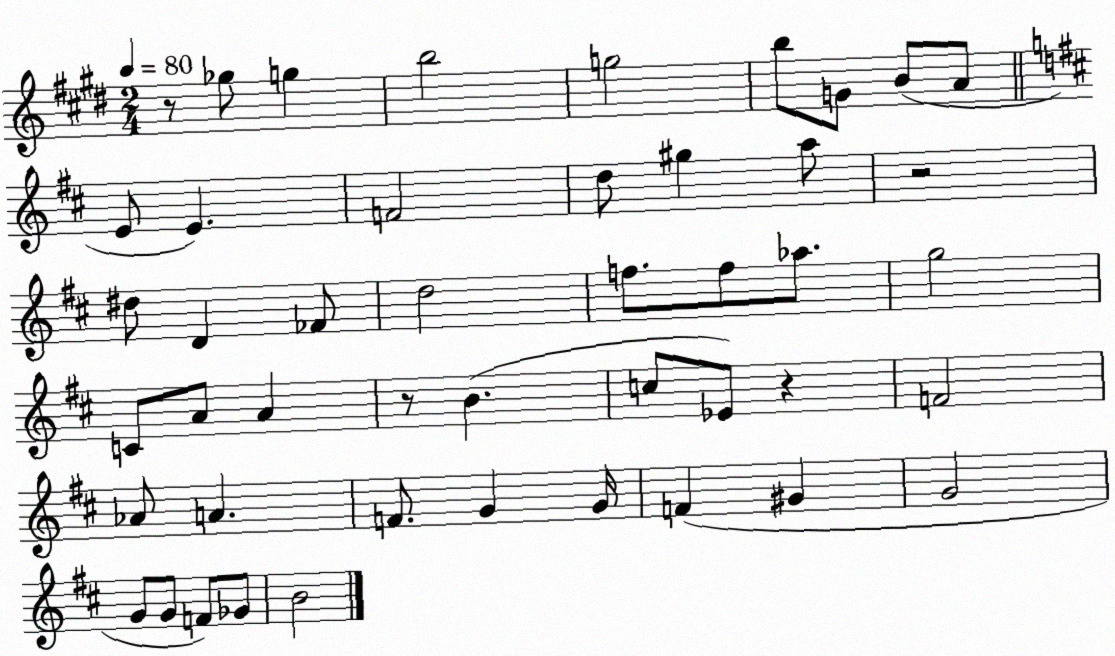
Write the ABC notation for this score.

X:1
T:
M:2/4
L:1/8
Q:1/4=80
K:E
z _g =g2 | b4 | =g4 | b =G (B A ||
K:Bm
E E3) | =F4 | d ^g2 a | z4 |
^d =D2 _F | d4 | =f3/2 =f _a3/2 | g4 |
=C A A2 | z (B3 | =c _E) z2 | =F4 |
_A =A3 | =F3/2 G2 G/2 | (=F2 ^G2 | G4 |
G G =F) _G | B4 |]